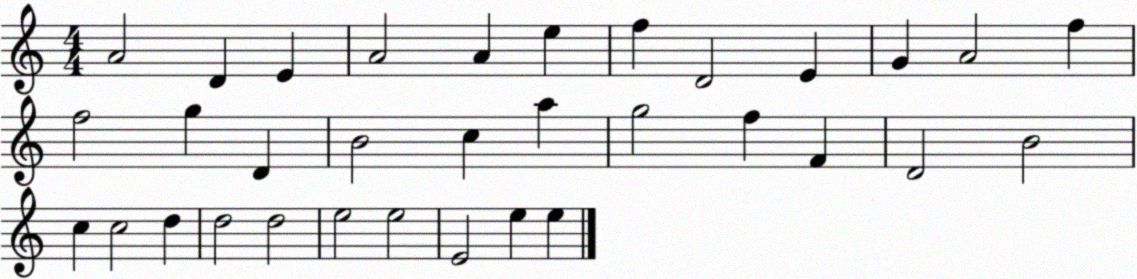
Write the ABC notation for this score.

X:1
T:
M:4/4
L:1/8
K:C
A4 D2 E2 | A4 A2 e2 | f2 D4 E2 | G2 A4 f2 |
f4 g2 D2 | B4 c2 a2 | g4 f2 F2 | D4 B4 |
c2 c4 d2 | d4 d4 | e4 e4 | E4 e2 e2 |]